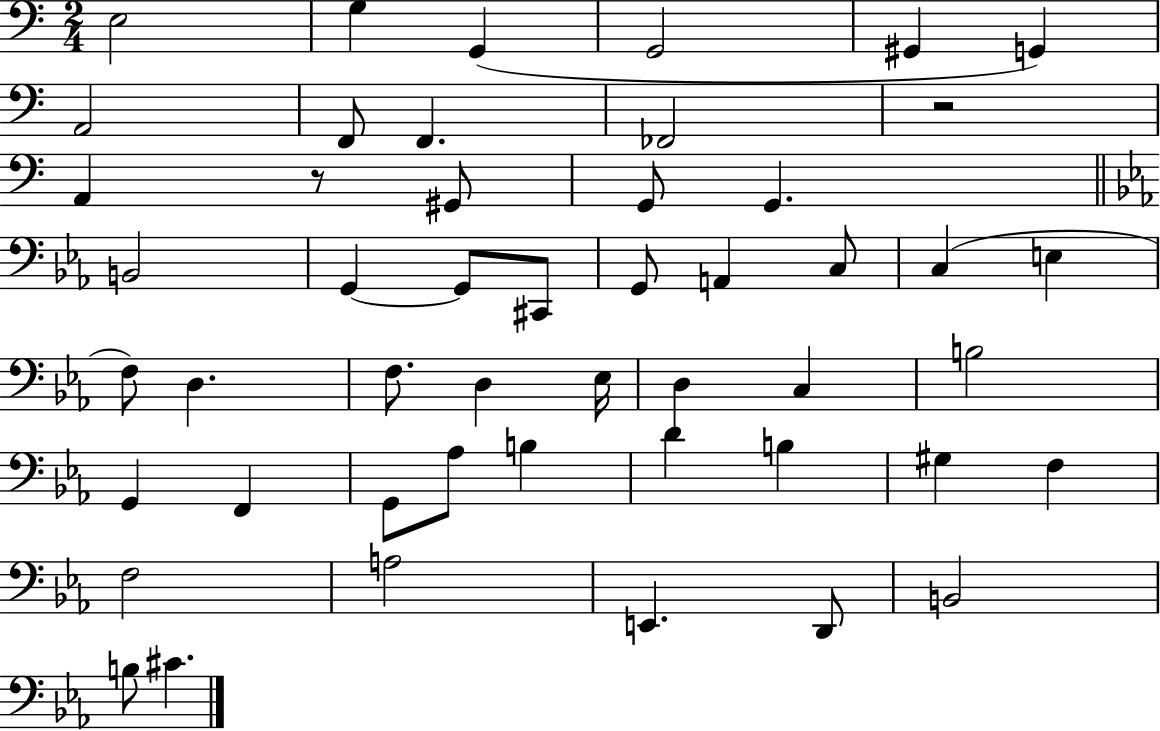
X:1
T:
M:2/4
L:1/8
K:C clef=bass
E,4 | G,2 (G,,2 | G,,4 | ^G,,2 =G,,2) |
A,,4 | F,, F,,3 | _F,,4 | z4 |
A,,2 z ^G,, | G,, G,,3 ||
K:Eb clef=bass
=B,,4 | G,,2- G,, ^C,, | G,, =A,,2 C, | (C,2 =E,2 |
F,) D,3 | F,3/2 D,2 E,/2 | D,2 C,2 | =B,4 |
G,,2 F,,2 | G,, A, =B,2 | D2 =B,2 | ^G,2 F,2 |
F,4 | =A,4 | =E,,3 D,, | =B,,4 |
=B, ^C3 |]